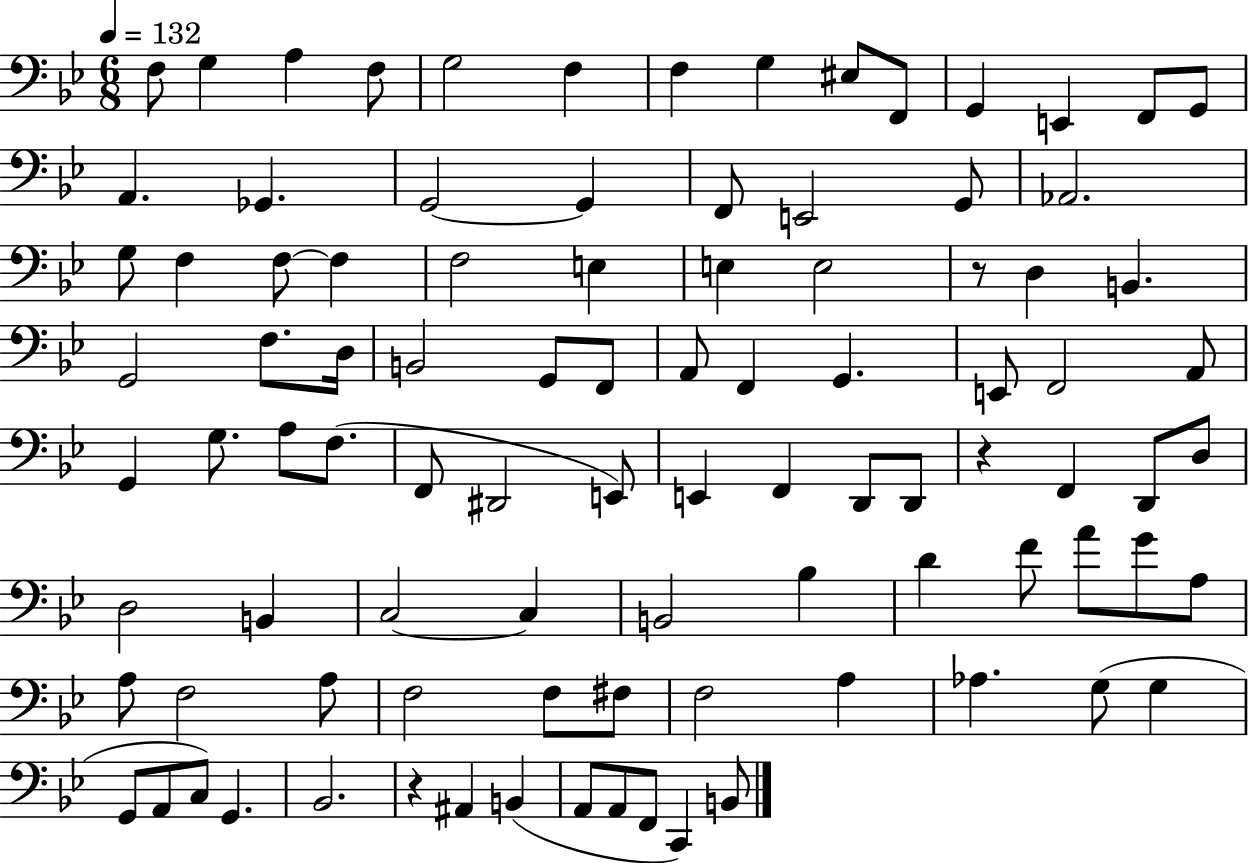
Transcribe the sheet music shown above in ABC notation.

X:1
T:
M:6/8
L:1/8
Q:1/4=132
K:Bb clef=bass
F, G,2 A,2 F, | G,4 F,2 | F,2 G,2 ^E, F,, | G,,2 =E,,2 F,, G,, |
A,,3 _G,,3 | G,,4- G,,2 | F,, =E,,4 G,, | _A,,6 |
G, F,2 F,- F,2 | F,4 =E,2 | =E,2 =E,4 | z D,2 =B,,3 |
G,,4 F,3/2 D,/2 | =B,,4 G,, F,, | A,, F,,2 G,,3 | =E,, F,,4 A,, |
G,,2 G,3/2 A, (F,3/2 | F,, ^D,,4 =E,,) | =E,,2 F,,2 D,, D,, | z2 F,,2 D,, D, |
D,4 =B,,2 | C,4- C,2 | =B,,4 _B,2 | D2 F A G A, |
A, F,4 A, | F,4 F, ^F, | F,4 A,2 | _A,3 (G, G,2 |
G,, A,, C,) G,,3 | B,,6 | z2 ^A,,2 (=B,,2 | A,, A,, F,, C,,2) =B,, |]